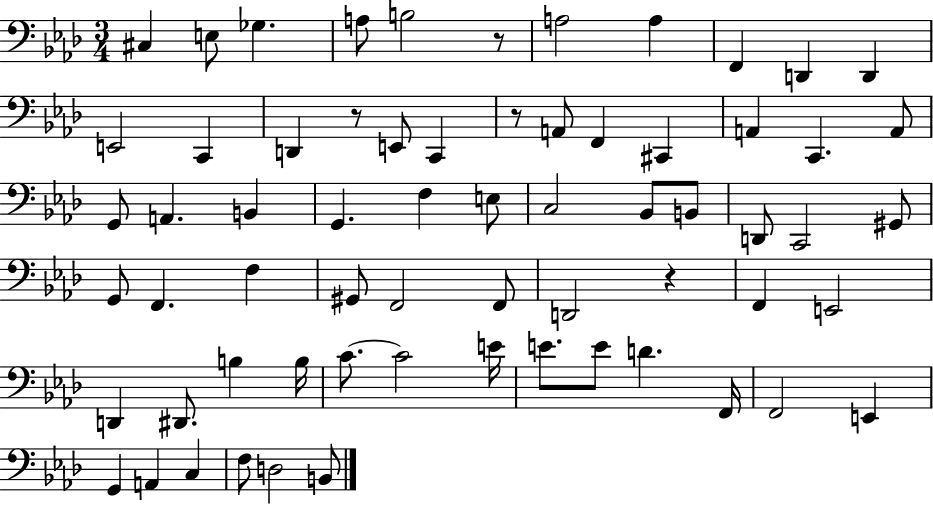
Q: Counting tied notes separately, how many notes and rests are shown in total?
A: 65